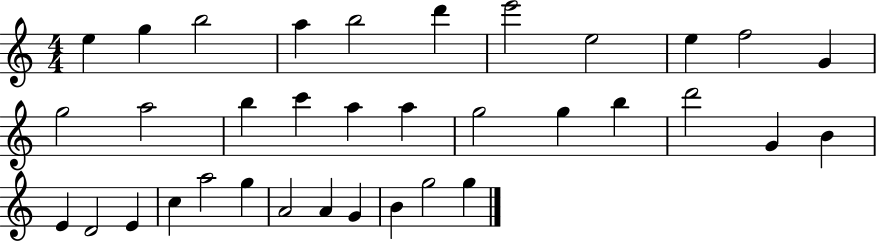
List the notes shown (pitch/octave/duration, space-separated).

E5/q G5/q B5/h A5/q B5/h D6/q E6/h E5/h E5/q F5/h G4/q G5/h A5/h B5/q C6/q A5/q A5/q G5/h G5/q B5/q D6/h G4/q B4/q E4/q D4/h E4/q C5/q A5/h G5/q A4/h A4/q G4/q B4/q G5/h G5/q